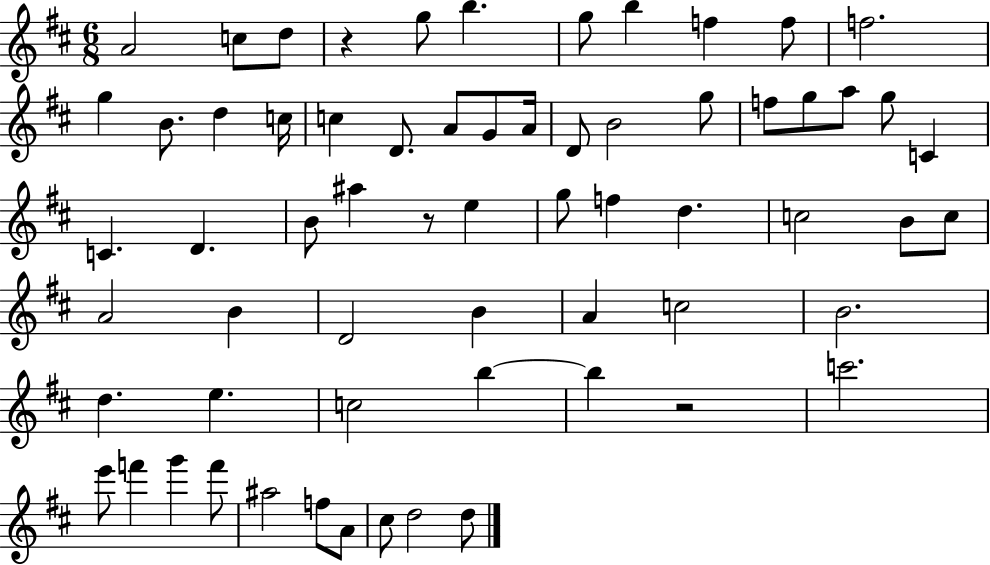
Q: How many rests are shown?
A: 3